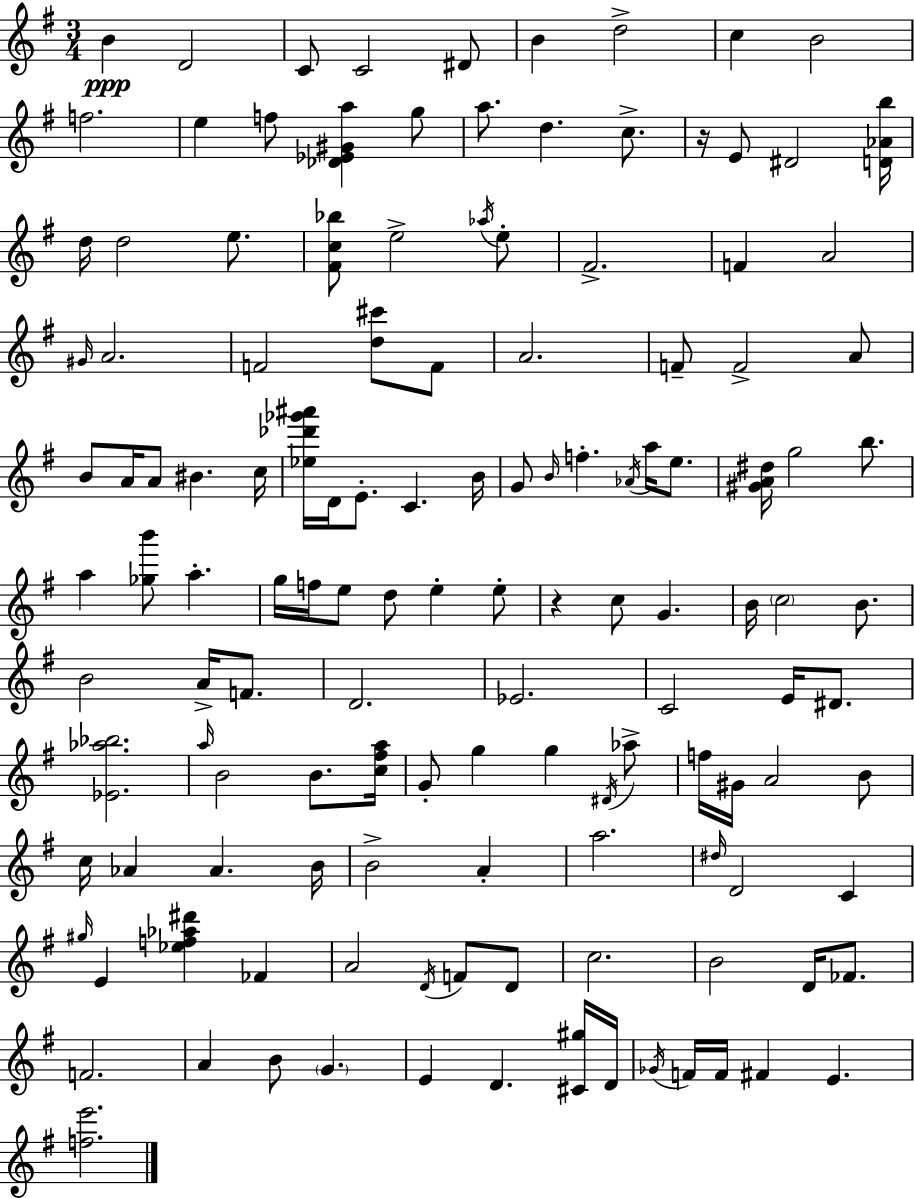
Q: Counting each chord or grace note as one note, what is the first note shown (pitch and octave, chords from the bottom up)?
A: B4